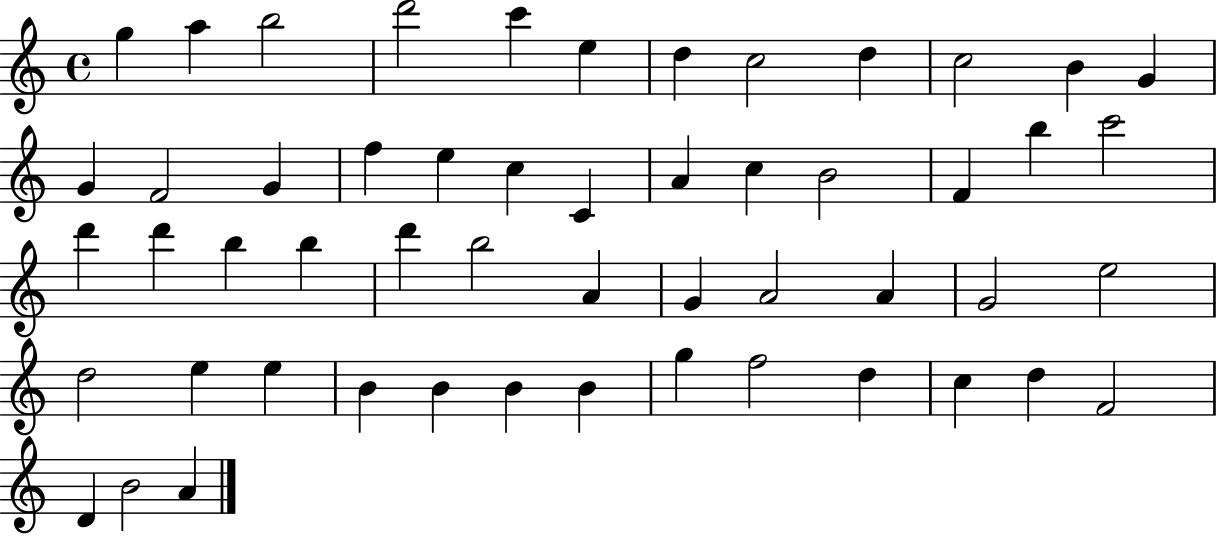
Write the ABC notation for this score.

X:1
T:
M:C
L:1/8
K:C
g2 a2 b4 | d'4 c'2 e2 | d2 c4 d2 | c4 B2 G2 |
G2 F4 G2 | f2 e2 c2 C2 | A2 c2 B4 | F2 b2 c'4 |
d'2 d'2 b2 b2 | d'2 b4 A2 | G2 A4 A2 | G4 e4 |
d4 e2 e2 | B2 B2 B2 B2 | g2 f4 d2 | c2 d2 F4 |
D2 B4 A2 |]